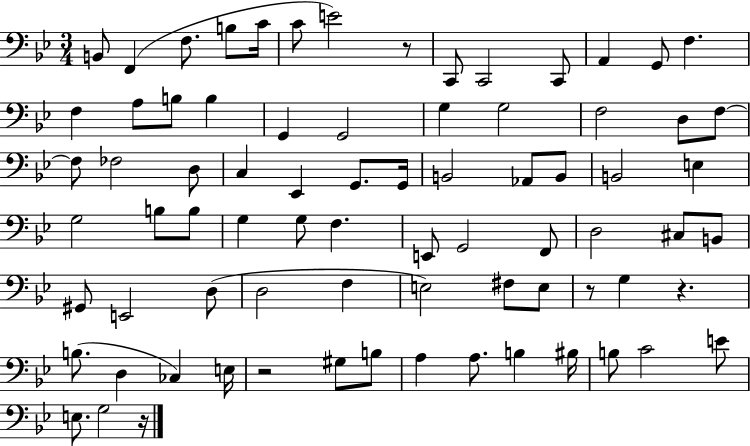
B2/e F2/q F3/e. B3/e C4/s C4/e E4/h R/e C2/e C2/h C2/e A2/q G2/e F3/q. F3/q A3/e B3/e B3/q G2/q G2/h G3/q G3/h F3/h D3/e F3/e F3/e Fb3/h D3/e C3/q Eb2/q G2/e. G2/s B2/h Ab2/e B2/e B2/h E3/q G3/h B3/e B3/e G3/q G3/e F3/q. E2/e G2/h F2/e D3/h C#3/e B2/e G#2/e E2/h D3/e D3/h F3/q E3/h F#3/e E3/e R/e G3/q R/q. B3/e. D3/q Cb3/q E3/s R/h G#3/e B3/e A3/q A3/e. B3/q B#3/s B3/e C4/h E4/e E3/e. G3/h R/s